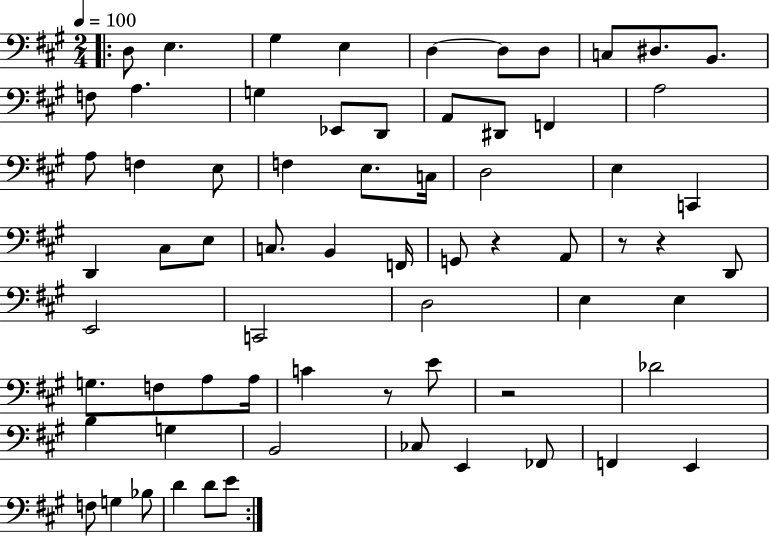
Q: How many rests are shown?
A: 5